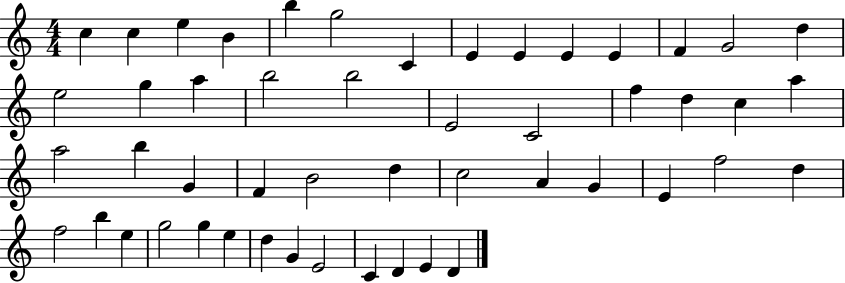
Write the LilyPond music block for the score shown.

{
  \clef treble
  \numericTimeSignature
  \time 4/4
  \key c \major
  c''4 c''4 e''4 b'4 | b''4 g''2 c'4 | e'4 e'4 e'4 e'4 | f'4 g'2 d''4 | \break e''2 g''4 a''4 | b''2 b''2 | e'2 c'2 | f''4 d''4 c''4 a''4 | \break a''2 b''4 g'4 | f'4 b'2 d''4 | c''2 a'4 g'4 | e'4 f''2 d''4 | \break f''2 b''4 e''4 | g''2 g''4 e''4 | d''4 g'4 e'2 | c'4 d'4 e'4 d'4 | \break \bar "|."
}